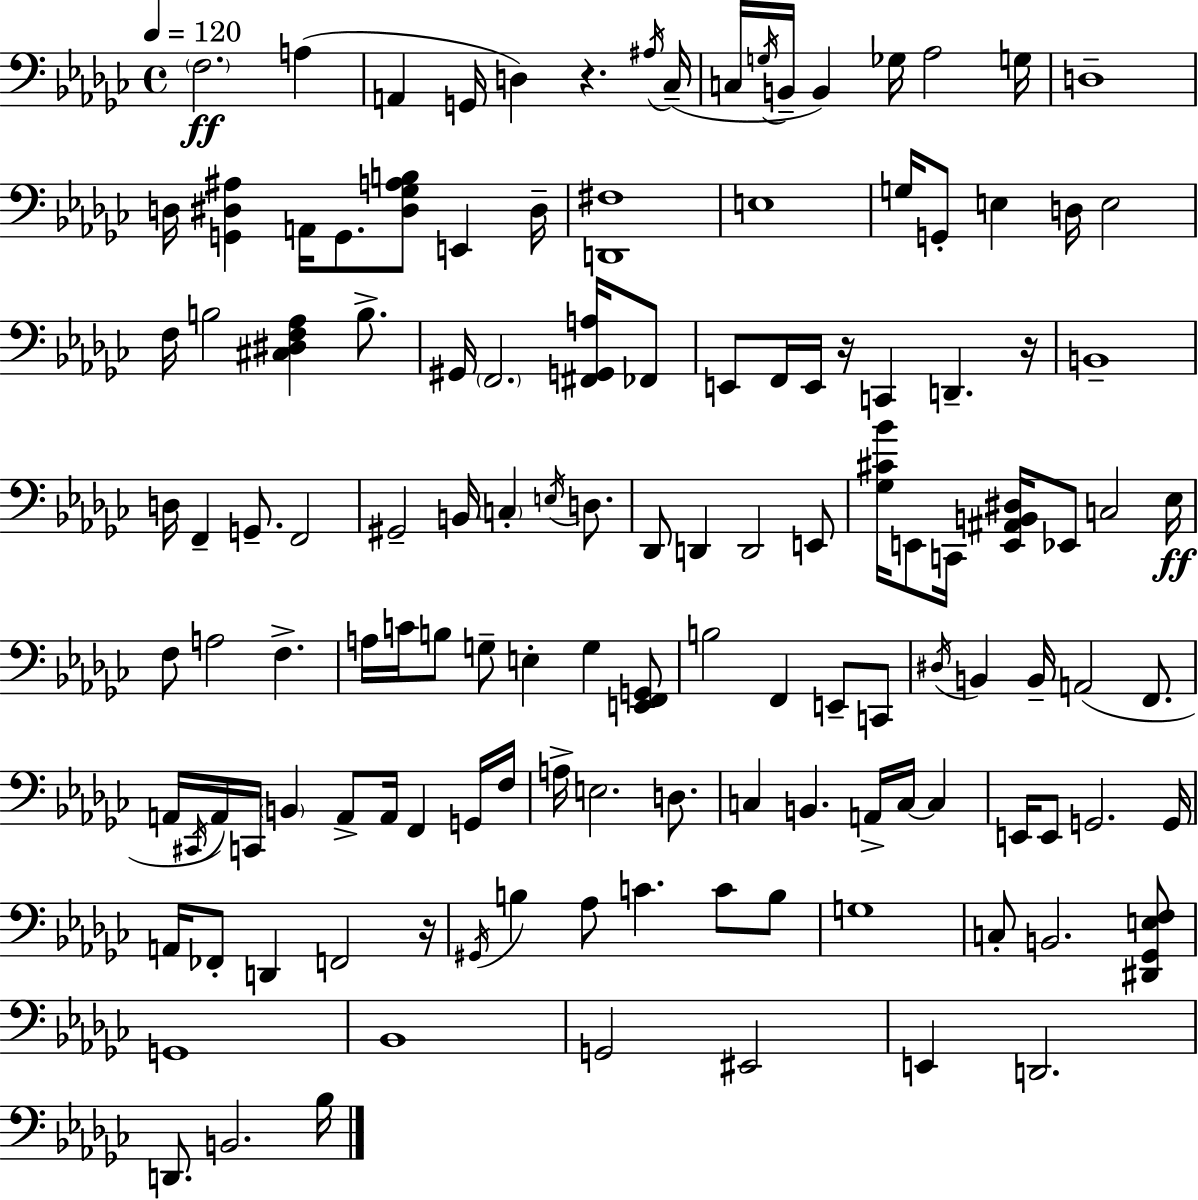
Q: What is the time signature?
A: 4/4